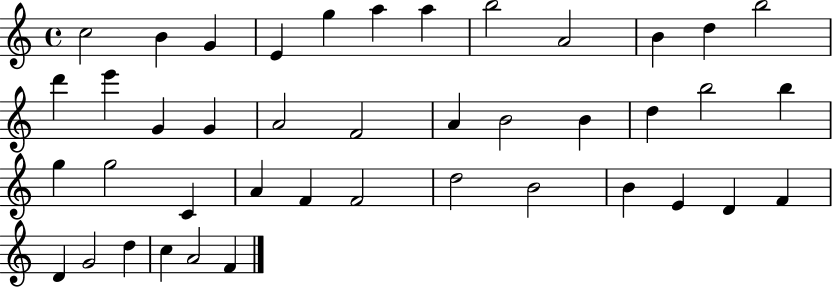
C5/h B4/q G4/q E4/q G5/q A5/q A5/q B5/h A4/h B4/q D5/q B5/h D6/q E6/q G4/q G4/q A4/h F4/h A4/q B4/h B4/q D5/q B5/h B5/q G5/q G5/h C4/q A4/q F4/q F4/h D5/h B4/h B4/q E4/q D4/q F4/q D4/q G4/h D5/q C5/q A4/h F4/q